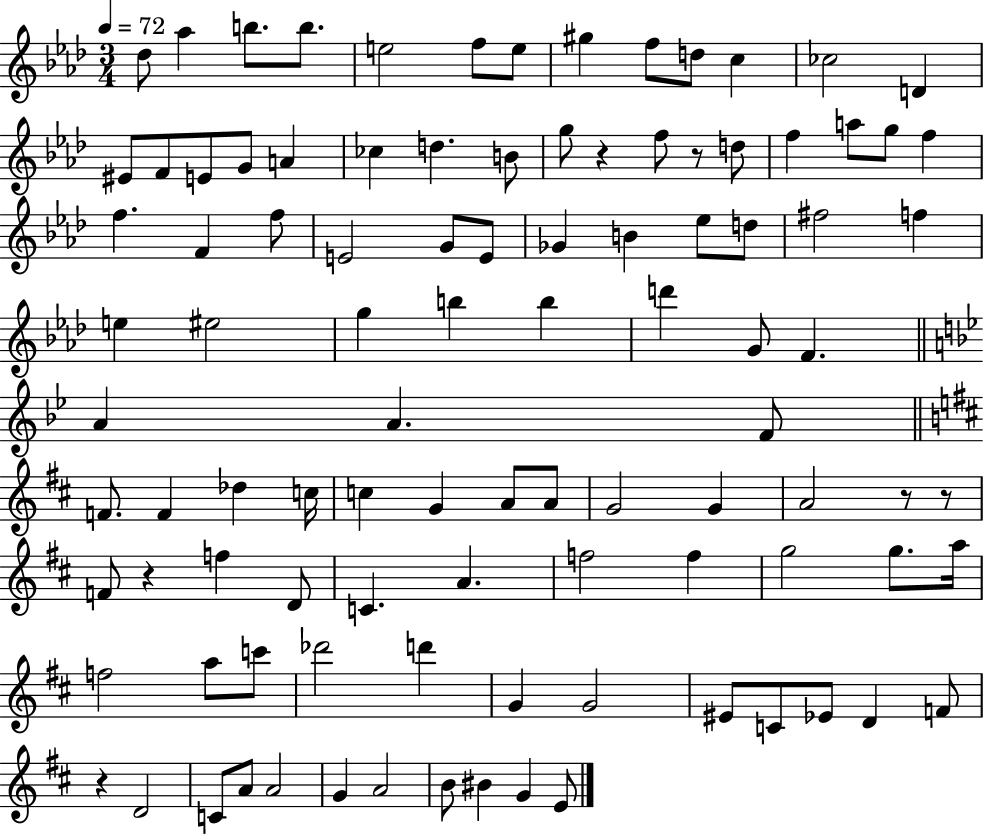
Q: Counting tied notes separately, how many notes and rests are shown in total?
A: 100